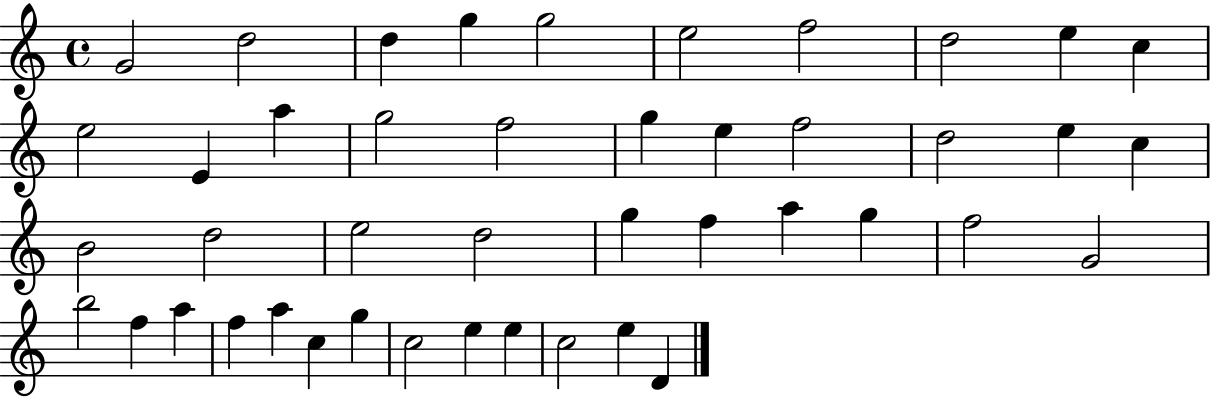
G4/h D5/h D5/q G5/q G5/h E5/h F5/h D5/h E5/q C5/q E5/h E4/q A5/q G5/h F5/h G5/q E5/q F5/h D5/h E5/q C5/q B4/h D5/h E5/h D5/h G5/q F5/q A5/q G5/q F5/h G4/h B5/h F5/q A5/q F5/q A5/q C5/q G5/q C5/h E5/q E5/q C5/h E5/q D4/q